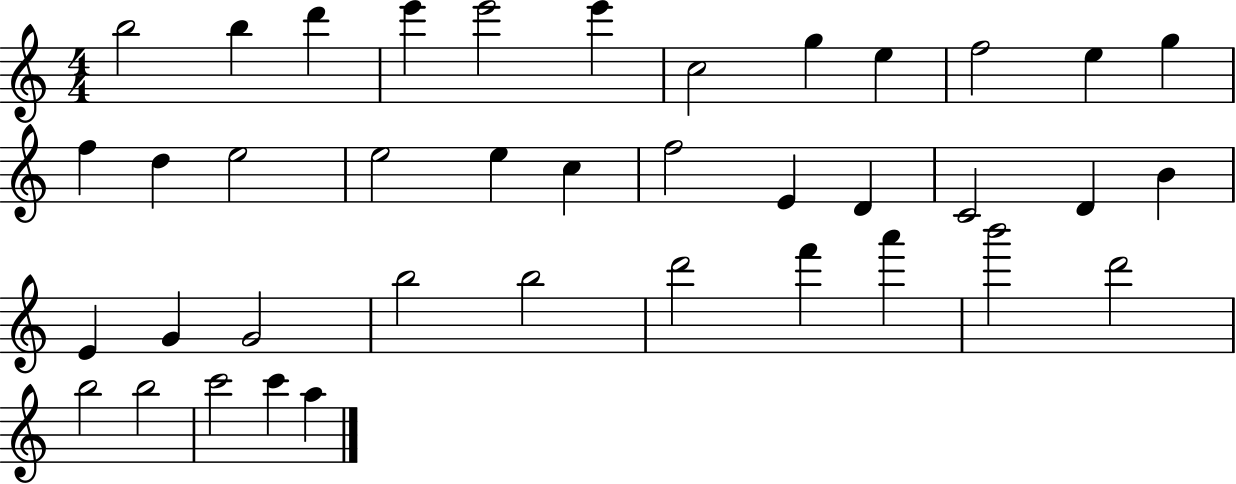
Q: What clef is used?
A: treble